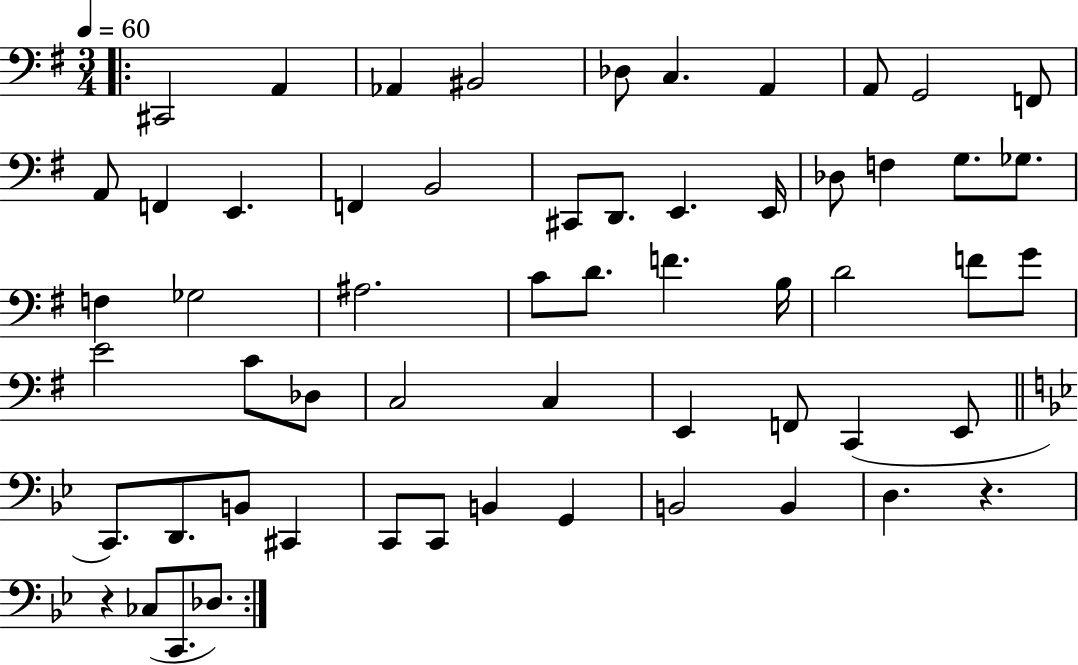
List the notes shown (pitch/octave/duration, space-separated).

C#2/h A2/q Ab2/q B#2/h Db3/e C3/q. A2/q A2/e G2/h F2/e A2/e F2/q E2/q. F2/q B2/h C#2/e D2/e. E2/q. E2/s Db3/e F3/q G3/e. Gb3/e. F3/q Gb3/h A#3/h. C4/e D4/e. F4/q. B3/s D4/h F4/e G4/e E4/h C4/e Db3/e C3/h C3/q E2/q F2/e C2/q E2/e C2/e. D2/e. B2/e C#2/q C2/e C2/e B2/q G2/q B2/h B2/q D3/q. R/q. R/q Cb3/e C2/e. Db3/e.